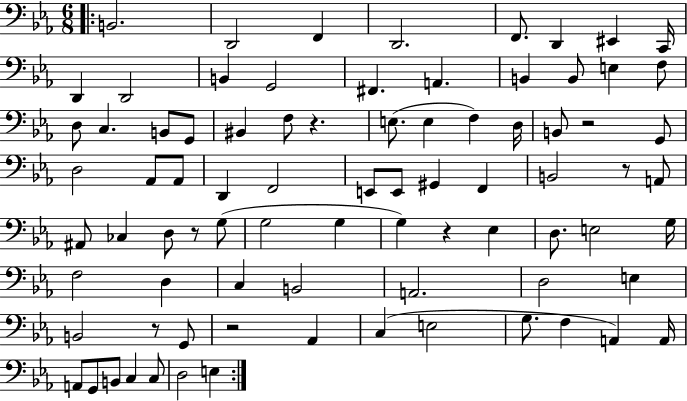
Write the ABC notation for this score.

X:1
T:
M:6/8
L:1/8
K:Eb clef=bass
|: =B,,6 | D,,4 F,,2 | D,,6 | F,,3/2 D,,2 ^E,,2 C,,/2 |
D,,2 D,,4 | =B,,2 G,,4 | ^F,,3 =A,,3 | =B,,2 =B,, =E,2 F, |
D, C,3 =B,, G,, | ^B,,2 F, z3 | (=E,3/2 =E,2 F,2) D,/2 | =B,, z4 G,, |
D,4 A,, A,, | D,,2 F,,4 | =E,, =E,, ^G,,2 F,,2 | =B,,4 z =A,, |
^A,, _C,2 D, z (G, | G,4 G,2 | G,2) z2 E,2 | D,3/2 =E,4 G,/2 |
F,4 D,2 | C,2 =B,,4 | =A,,6 | D,4 =E,2 |
=B,,4 z G,, | z4 A,,2 | (C,2 =E,4 | G,3/2 F,2 =A,,2) =A,,/2 |
=A,, G,, =B,, C,2 C, | D,4 =E,2 :|